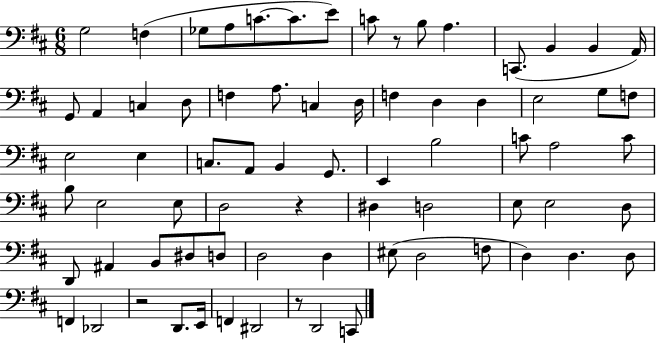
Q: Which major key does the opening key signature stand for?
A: D major